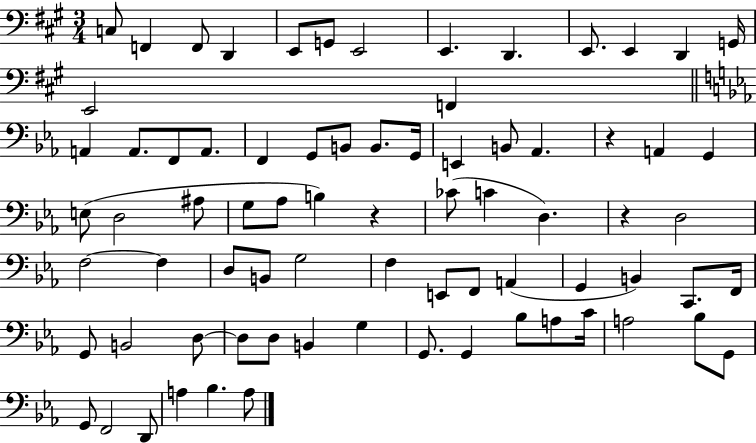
{
  \clef bass
  \numericTimeSignature
  \time 3/4
  \key a \major
  c8 f,4 f,8 d,4 | e,8 g,8 e,2 | e,4. d,4. | e,8. e,4 d,4 g,16 | \break e,2 f,4 | \bar "||" \break \key c \minor a,4 a,8. f,8 a,8. | f,4 g,8 b,8 b,8. g,16 | e,4 b,8 aes,4. | r4 a,4 g,4 | \break e8( d2 ais8 | g8 aes8 b4) r4 | ces'8( c'4 d4.) | r4 d2 | \break f2~ f4 | d8 b,8 g2 | f4 e,8 f,8 a,4( | g,4 b,4) c,8. f,16 | \break g,8 b,2 d8~ | d8 d8 b,4 g4 | g,8. g,4 bes8 a8 c'16 | a2 bes8 g,8 | \break g,8 f,2 d,8 | a4 bes4. a8 | \bar "|."
}